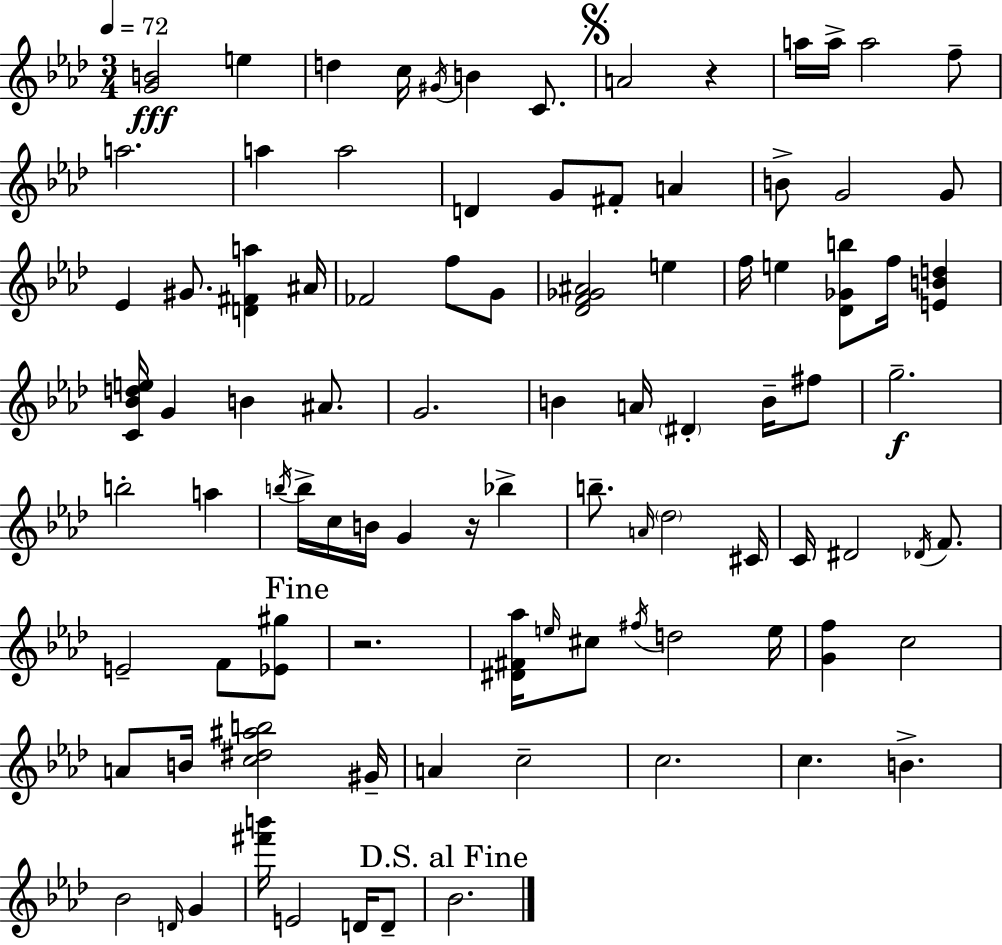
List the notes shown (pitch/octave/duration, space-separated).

[G4,B4]/h E5/q D5/q C5/s {G#4/s} B4/q C4/e. A4/h R/q A5/s A5/s A5/h F5/e A5/h. A5/q A5/h D4/q G4/e F#4/e A4/q B4/e G4/h G4/e Eb4/q G#4/e. [D4,F#4,A5]/q A#4/s Fb4/h F5/e G4/e [Db4,F4,Gb4,A#4]/h E5/q F5/s E5/q [Db4,Gb4,B5]/e F5/s [E4,B4,D5]/q [C4,Bb4,D5,E5]/s G4/q B4/q A#4/e. G4/h. B4/q A4/s D#4/q B4/s F#5/e G5/h. B5/h A5/q {B5/s} B5/s C5/s B4/s G4/q R/s Bb5/q B5/e. {A4/s} Db5/h C#4/s C4/s D#4/h {Db4/s} F4/e. E4/h F4/e [Eb4,G#5]/e R/h. [D#4,F#4,Ab5]/s {E5/s} C#5/e {F#5/s} D5/h E5/s [G4,F5]/q C5/h A4/e B4/s [C5,D#5,A#5,B5]/h G#4/s A4/q C5/h C5/h. C5/q. B4/q. Bb4/h {D4/s} G4/q [F#6,B6]/s E4/h D4/s D4/e Bb4/h.